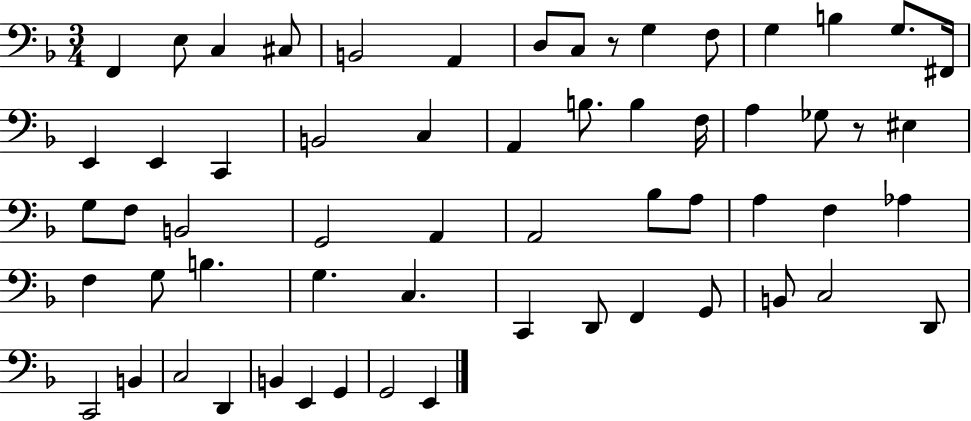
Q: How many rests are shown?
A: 2